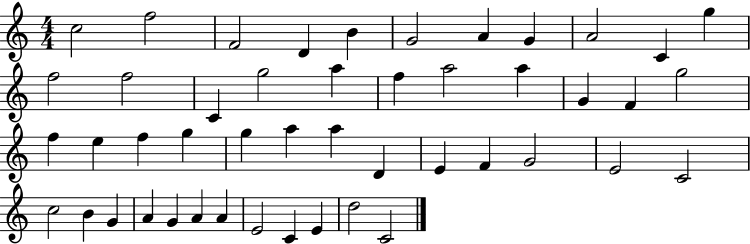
{
  \clef treble
  \numericTimeSignature
  \time 4/4
  \key c \major
  c''2 f''2 | f'2 d'4 b'4 | g'2 a'4 g'4 | a'2 c'4 g''4 | \break f''2 f''2 | c'4 g''2 a''4 | f''4 a''2 a''4 | g'4 f'4 g''2 | \break f''4 e''4 f''4 g''4 | g''4 a''4 a''4 d'4 | e'4 f'4 g'2 | e'2 c'2 | \break c''2 b'4 g'4 | a'4 g'4 a'4 a'4 | e'2 c'4 e'4 | d''2 c'2 | \break \bar "|."
}